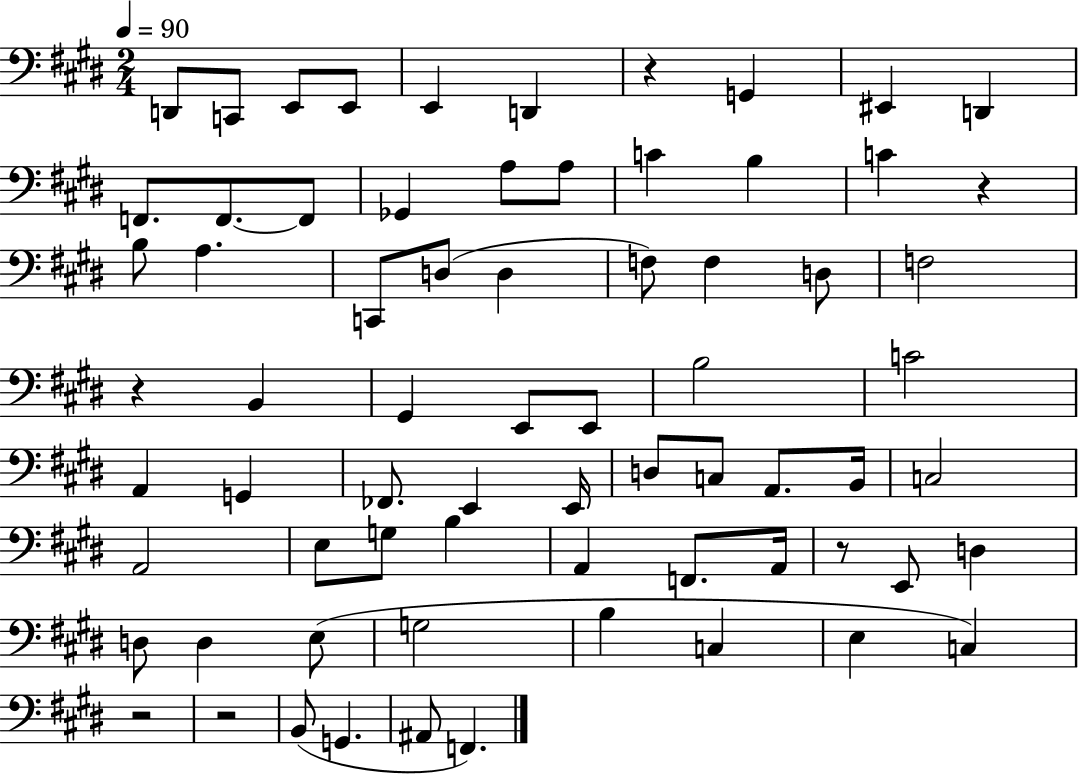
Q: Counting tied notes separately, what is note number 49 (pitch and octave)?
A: F2